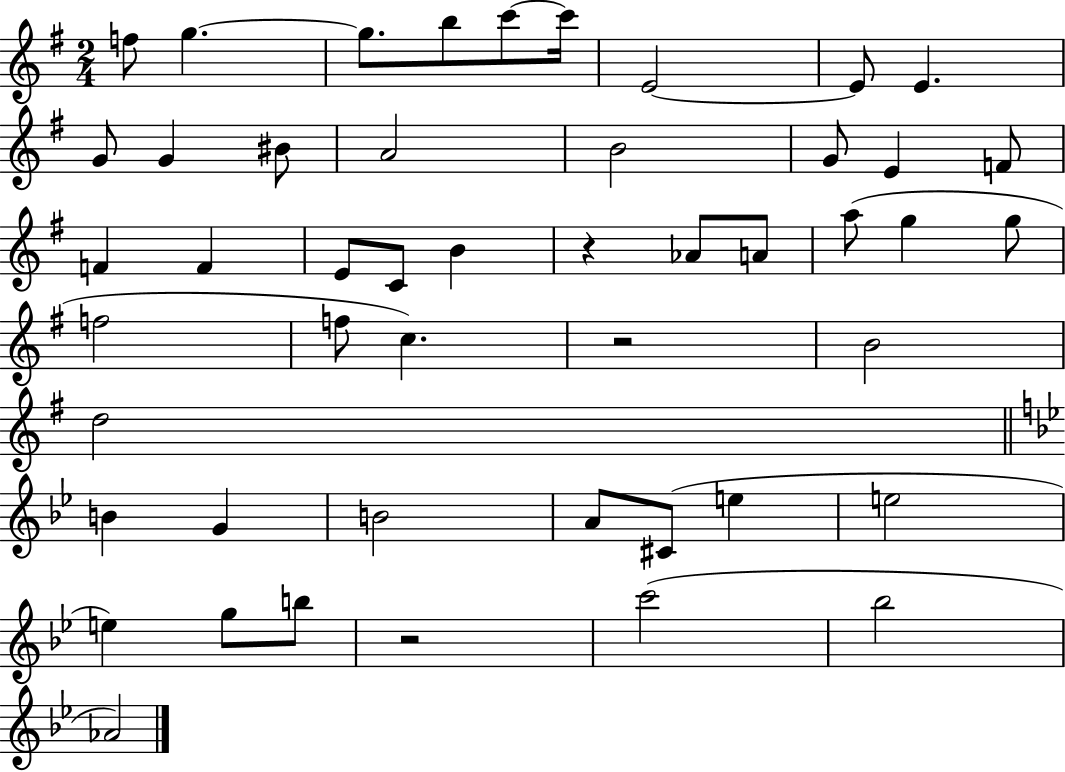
{
  \clef treble
  \numericTimeSignature
  \time 2/4
  \key g \major
  f''8 g''4.~ | g''8. b''8 c'''8~ c'''16 | e'2~ | e'8 e'4. | \break g'8 g'4 bis'8 | a'2 | b'2 | g'8 e'4 f'8 | \break f'4 f'4 | e'8 c'8 b'4 | r4 aes'8 a'8 | a''8( g''4 g''8 | \break f''2 | f''8 c''4.) | r2 | b'2 | \break d''2 | \bar "||" \break \key g \minor b'4 g'4 | b'2 | a'8 cis'8( e''4 | e''2 | \break e''4) g''8 b''8 | r2 | c'''2( | bes''2 | \break aes'2) | \bar "|."
}